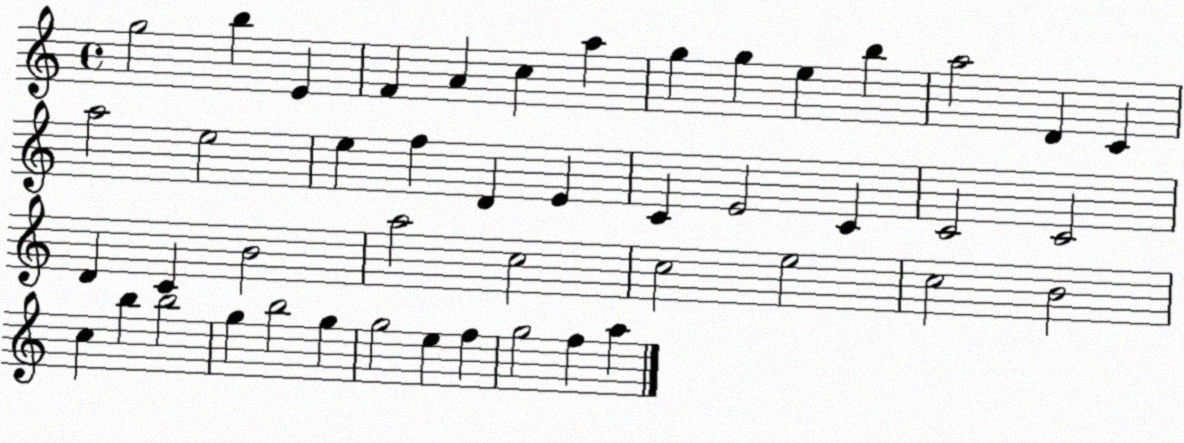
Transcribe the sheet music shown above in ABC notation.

X:1
T:
M:C
L:1/8
K:C
g4 b2 E2 | F2 A2 c2 a2 | g2 g2 e2 b2 | a4 D2 C2 |
a4 e4 | e2 f2 D2 E2 | C2 E4 C2 | C4 C4 |
D2 C2 B4 | a4 c4 | c4 e4 | c4 B4 |
c2 b2 b4 | g2 b4 g2 | g4 e2 f2 | g4 f2 a2 |]